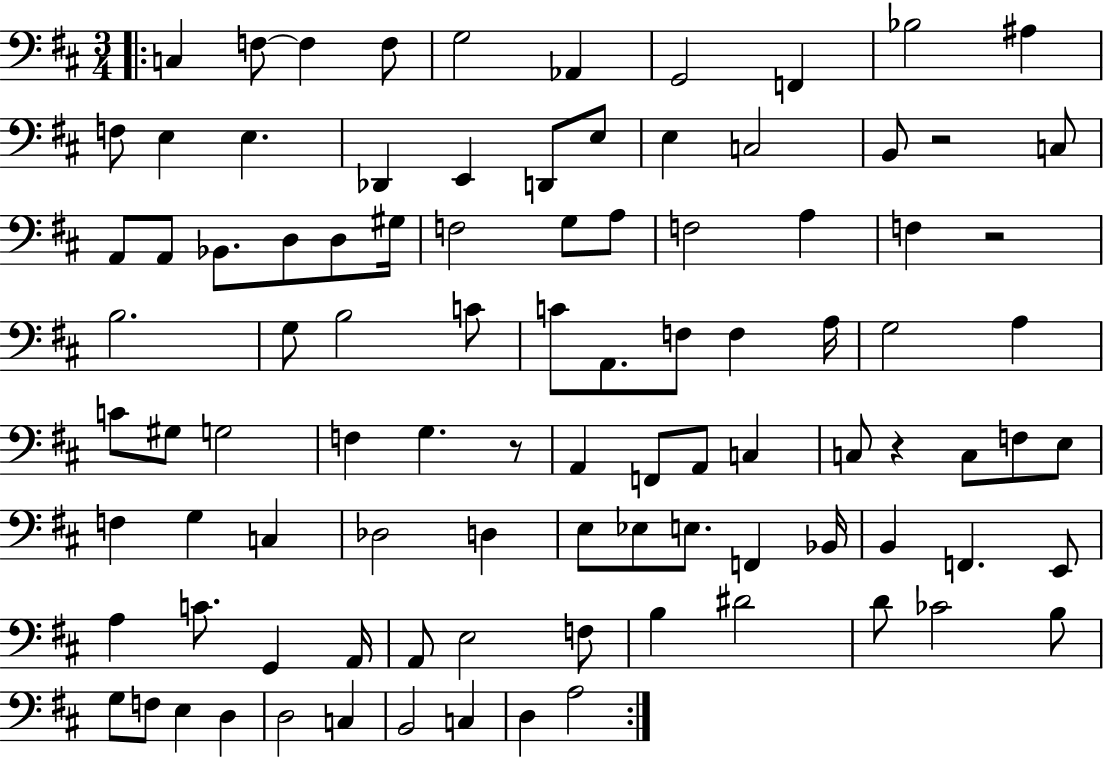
X:1
T:
M:3/4
L:1/8
K:D clef=bass
|: =C,2 =F,- =F,2 =F, | G,4 _A,,2 | G,,4 =F,,2 | _B,4 ^A,2 |
=F, E,2 E,3 | _D,,2 E,,2 =D,, E, | E,2 =C,4 | B,, z4 =C, |
A,, A,, _B,,3/2 D, D, ^G,/2 | =F,4 G, A, | =F,4 A,2 | =F,2 z4 |
B,6 | G, B,4 =C | =C A,,3/2 =F, =F,2 A,/2 | G,4 A,2 |
=C ^G, =G,4 | =F,2 G,3 z | A,,2 =F,, A,, =C,2 | =C, z2 =C, =F, E, |
=F,2 G,2 =C,2 | _D,4 =D,2 | E, _E, =E,3/2 =F,,2 _B,,/2 | B,,2 =F,,3 E,, |
A,2 =C3/2 G,,2 A,,/2 | A,, E,4 =F, | B,2 ^D4 | D _C4 B, |
G, =F, E,2 D,2 | D,4 =C,2 | B,,4 =C,2 | D,2 A,4 :|